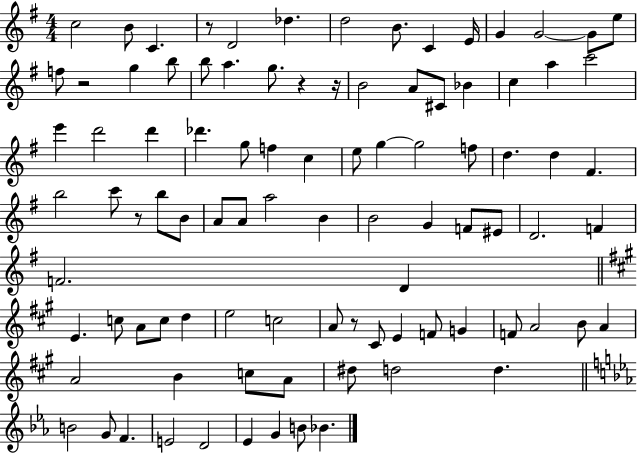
{
  \clef treble
  \numericTimeSignature
  \time 4/4
  \key g \major
  c''2 b'8 c'4. | r8 d'2 des''4. | d''2 b'8. c'4 e'16 | g'4 g'2~ g'8 e''8 | \break f''8 r2 g''4 b''8 | b''8 a''4. g''8. r4 r16 | b'2 a'8 cis'8 bes'4 | c''4 a''4 c'''2 | \break e'''4 d'''2 d'''4 | des'''4. g''8 f''4 c''4 | e''8 g''4~ g''2 f''8 | d''4. d''4 fis'4. | \break b''2 c'''8 r8 b''8 b'8 | a'8 a'8 a''2 b'4 | b'2 g'4 f'8 eis'8 | d'2. f'4 | \break f'2. d'4 | \bar "||" \break \key a \major e'4. c''8 a'8 c''8 d''4 | e''2 c''2 | a'8 r8 cis'8 e'4 f'8 g'4 | f'8 a'2 b'8 a'4 | \break a'2 b'4 c''8 a'8 | dis''8 d''2 d''4. | \bar "||" \break \key ees \major b'2 g'8 f'4. | e'2 d'2 | ees'4 g'4 b'8 bes'4. | \bar "|."
}